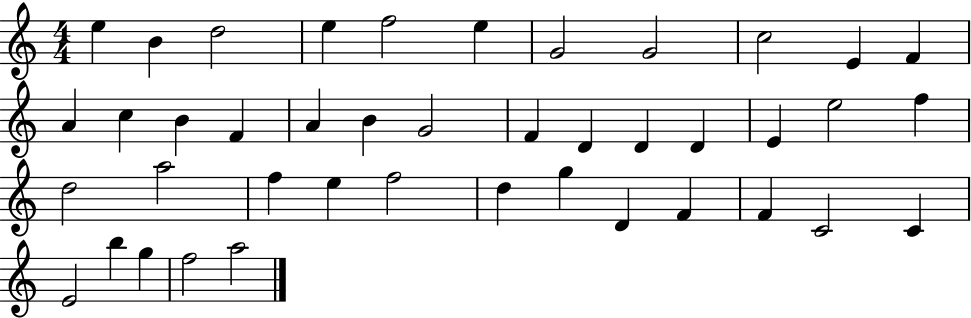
{
  \clef treble
  \numericTimeSignature
  \time 4/4
  \key c \major
  e''4 b'4 d''2 | e''4 f''2 e''4 | g'2 g'2 | c''2 e'4 f'4 | \break a'4 c''4 b'4 f'4 | a'4 b'4 g'2 | f'4 d'4 d'4 d'4 | e'4 e''2 f''4 | \break d''2 a''2 | f''4 e''4 f''2 | d''4 g''4 d'4 f'4 | f'4 c'2 c'4 | \break e'2 b''4 g''4 | f''2 a''2 | \bar "|."
}